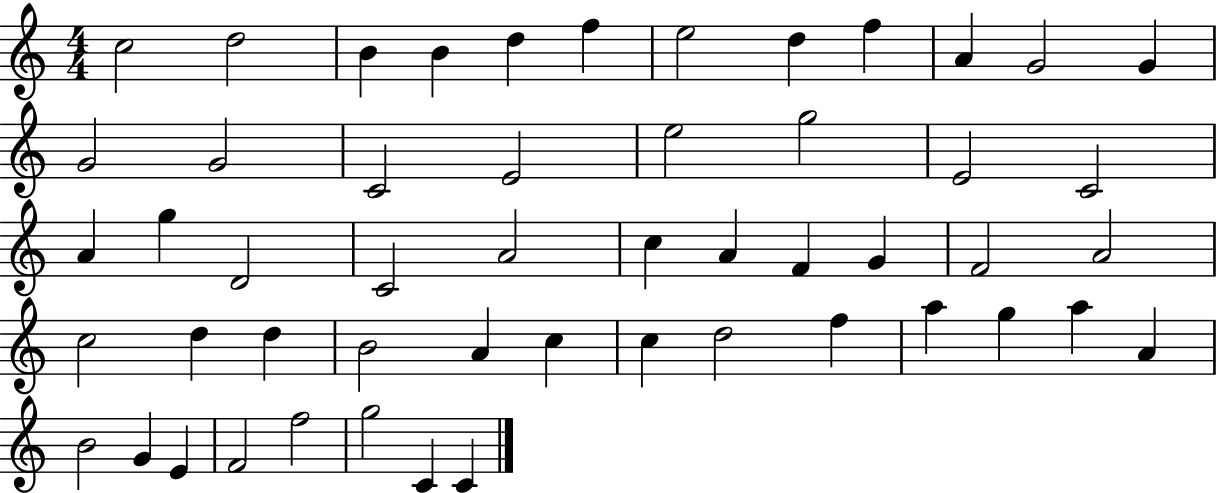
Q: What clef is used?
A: treble